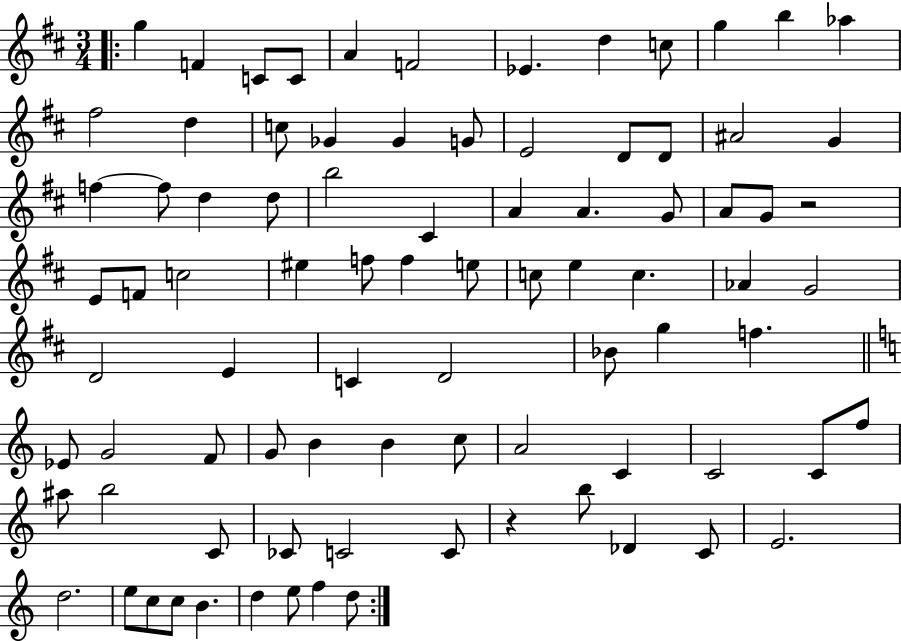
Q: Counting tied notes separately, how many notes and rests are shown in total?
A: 86